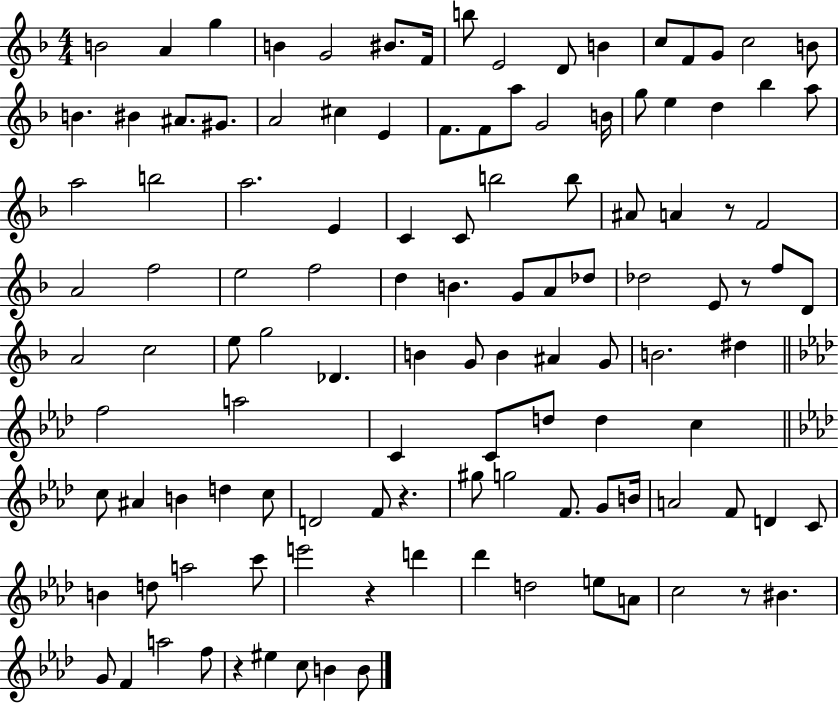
B4/h A4/q G5/q B4/q G4/h B#4/e. F4/s B5/e E4/h D4/e B4/q C5/e F4/e G4/e C5/h B4/e B4/q. B#4/q A#4/e. G#4/e. A4/h C#5/q E4/q F4/e. F4/e A5/e G4/h B4/s G5/e E5/q D5/q Bb5/q A5/e A5/h B5/h A5/h. E4/q C4/q C4/e B5/h B5/e A#4/e A4/q R/e F4/h A4/h F5/h E5/h F5/h D5/q B4/q. G4/e A4/e Db5/e Db5/h E4/e R/e F5/e D4/e A4/h C5/h E5/e G5/h Db4/q. B4/q G4/e B4/q A#4/q G4/e B4/h. D#5/q F5/h A5/h C4/q C4/e D5/e D5/q C5/q C5/e A#4/q B4/q D5/q C5/e D4/h F4/e R/q. G#5/e G5/h F4/e. G4/e B4/s A4/h F4/e D4/q C4/e B4/q D5/e A5/h C6/e E6/h R/q D6/q Db6/q D5/h E5/e A4/e C5/h R/e B#4/q. G4/e F4/q A5/h F5/e R/q E#5/q C5/e B4/q B4/e